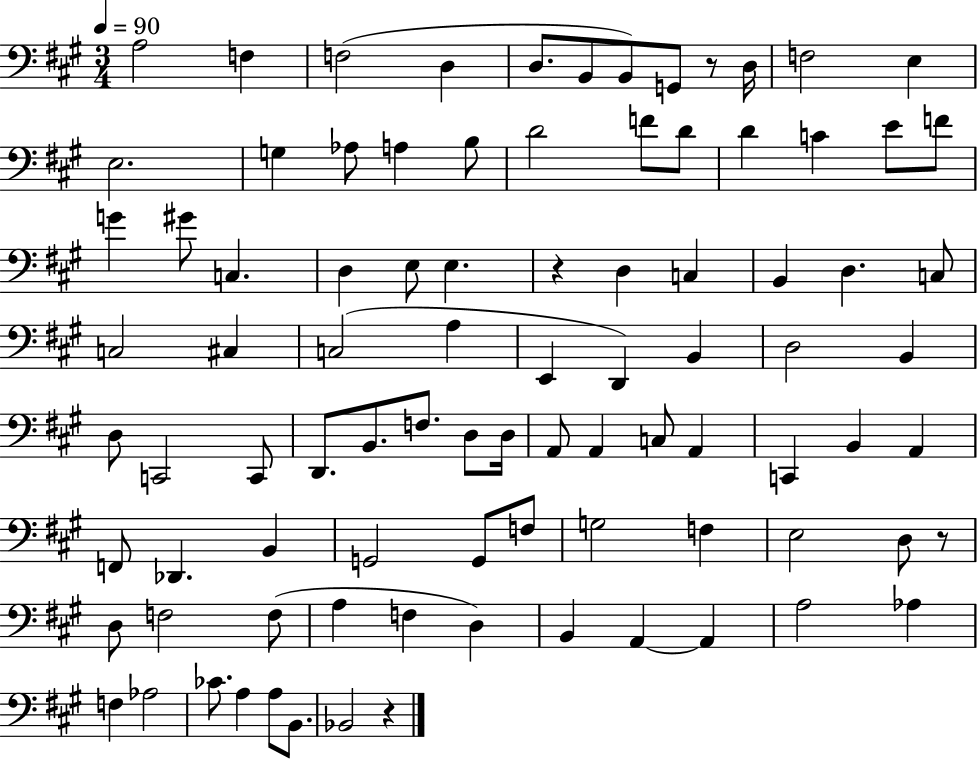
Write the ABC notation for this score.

X:1
T:
M:3/4
L:1/8
Q:1/4=90
K:A clef=bass
A,4 =F,2 | (=F,4 D,2 | D,3/2 B,, B,,) =G,, z D,/2 | =F,4 E,2 |
E,6 | =G,2 _A, =A,2 B, | D4 =F D | D2 =C2 E =F |
=G2 ^G =C,3 | D,2 E, E,3 | z2 D,2 =C,2 | B,,2 D,3 =C, |
=C,4 ^C,2 | (=C,4 A,2 | E,,2 D,,2) B,,2 | D,4 B,,2 |
D, =C,,4 =C,, | D,,3/2 B,,3/2 =F,3/2 D, D,/2 | A,, A,,2 =C, A,,2 | =C,,2 B,,2 A,,2 |
=F,, _D,,3 B,,2 | =G,,4 =G,, =F, | =G,4 =F,2 | E,4 D, z |
D, =F,4 (=F, | A,2 =F,2 D,2) | B,,2 A,,2- A,,2 | A,4 _A,2 |
=F,2 _A,4 | _C3/2 A,2 A, B,,3/2 | _B,,4 z2 |]